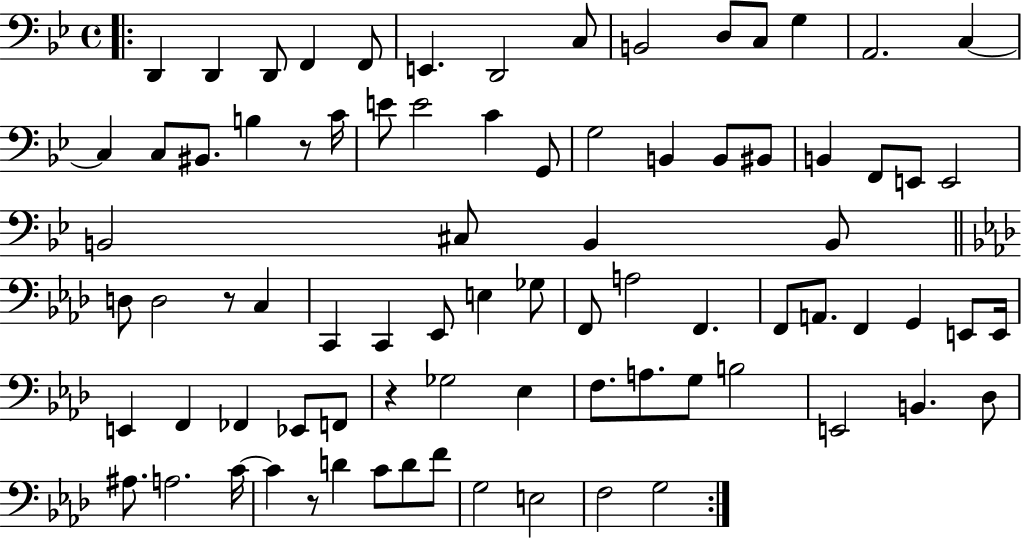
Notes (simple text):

D2/q D2/q D2/e F2/q F2/e E2/q. D2/h C3/e B2/h D3/e C3/e G3/q A2/h. C3/q C3/q C3/e B#2/e. B3/q R/e C4/s E4/e E4/h C4/q G2/e G3/h B2/q B2/e B#2/e B2/q F2/e E2/e E2/h B2/h C#3/e B2/q B2/e D3/e D3/h R/e C3/q C2/q C2/q Eb2/e E3/q Gb3/e F2/e A3/h F2/q. F2/e A2/e. F2/q G2/q E2/e E2/s E2/q F2/q Fb2/q Eb2/e F2/e R/q Gb3/h Eb3/q F3/e. A3/e. G3/e B3/h E2/h B2/q. Db3/e A#3/e. A3/h. C4/s C4/q R/e D4/q C4/e D4/e F4/e G3/h E3/h F3/h G3/h